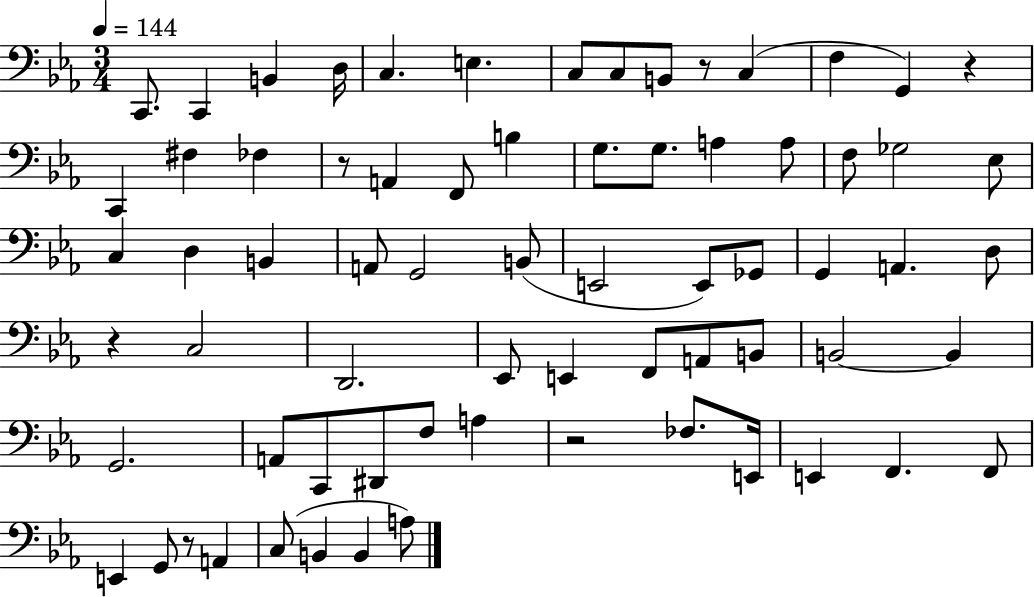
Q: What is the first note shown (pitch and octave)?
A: C2